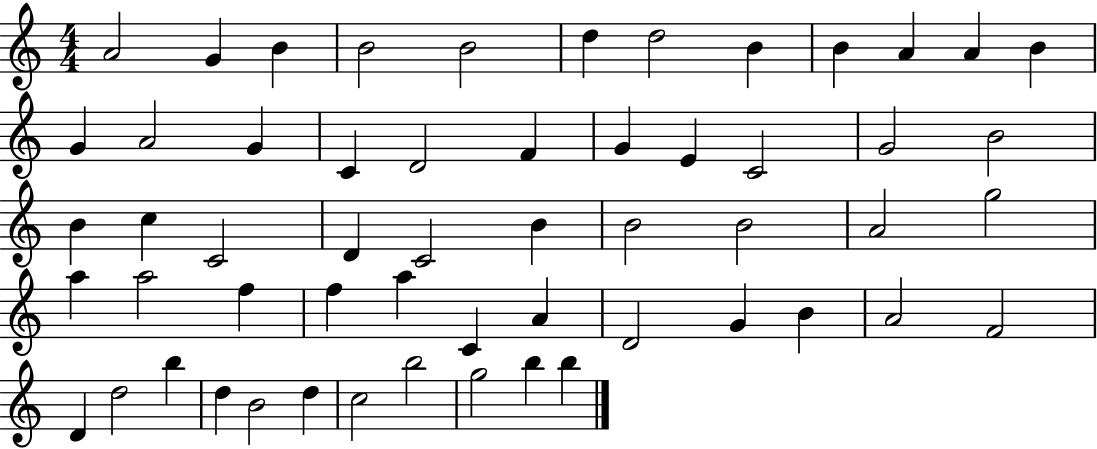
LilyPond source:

{
  \clef treble
  \numericTimeSignature
  \time 4/4
  \key c \major
  a'2 g'4 b'4 | b'2 b'2 | d''4 d''2 b'4 | b'4 a'4 a'4 b'4 | \break g'4 a'2 g'4 | c'4 d'2 f'4 | g'4 e'4 c'2 | g'2 b'2 | \break b'4 c''4 c'2 | d'4 c'2 b'4 | b'2 b'2 | a'2 g''2 | \break a''4 a''2 f''4 | f''4 a''4 c'4 a'4 | d'2 g'4 b'4 | a'2 f'2 | \break d'4 d''2 b''4 | d''4 b'2 d''4 | c''2 b''2 | g''2 b''4 b''4 | \break \bar "|."
}